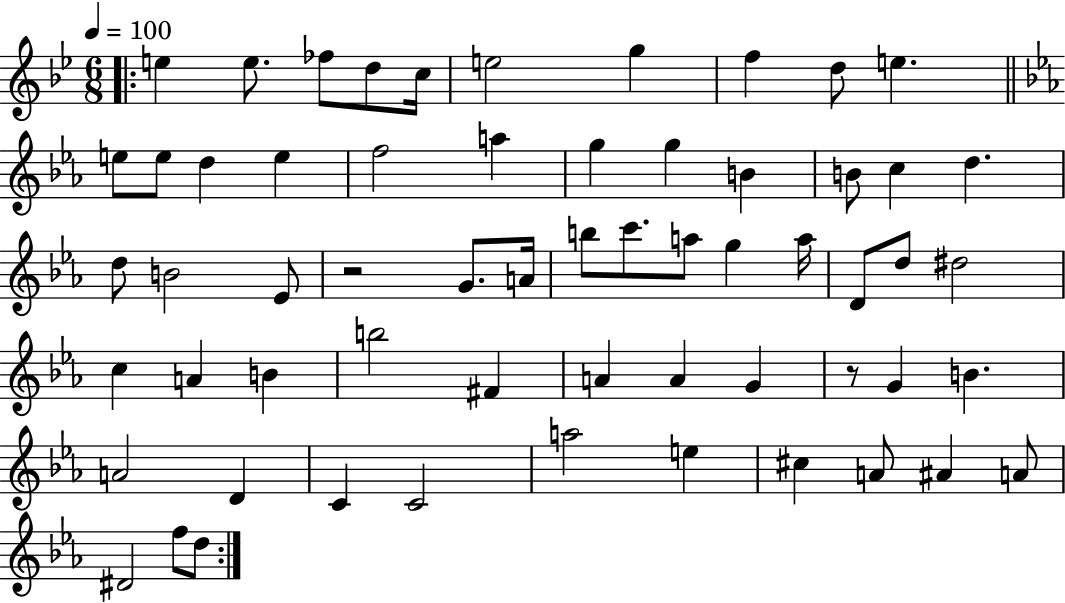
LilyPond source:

{
  \clef treble
  \numericTimeSignature
  \time 6/8
  \key bes \major
  \tempo 4 = 100
  \repeat volta 2 { \bar ".|:" e''4 e''8. fes''8 d''8 c''16 | e''2 g''4 | f''4 d''8 e''4. | \bar "||" \break \key c \minor e''8 e''8 d''4 e''4 | f''2 a''4 | g''4 g''4 b'4 | b'8 c''4 d''4. | \break d''8 b'2 ees'8 | r2 g'8. a'16 | b''8 c'''8. a''8 g''4 a''16 | d'8 d''8 dis''2 | \break c''4 a'4 b'4 | b''2 fis'4 | a'4 a'4 g'4 | r8 g'4 b'4. | \break a'2 d'4 | c'4 c'2 | a''2 e''4 | cis''4 a'8 ais'4 a'8 | \break dis'2 f''8 d''8 | }
}